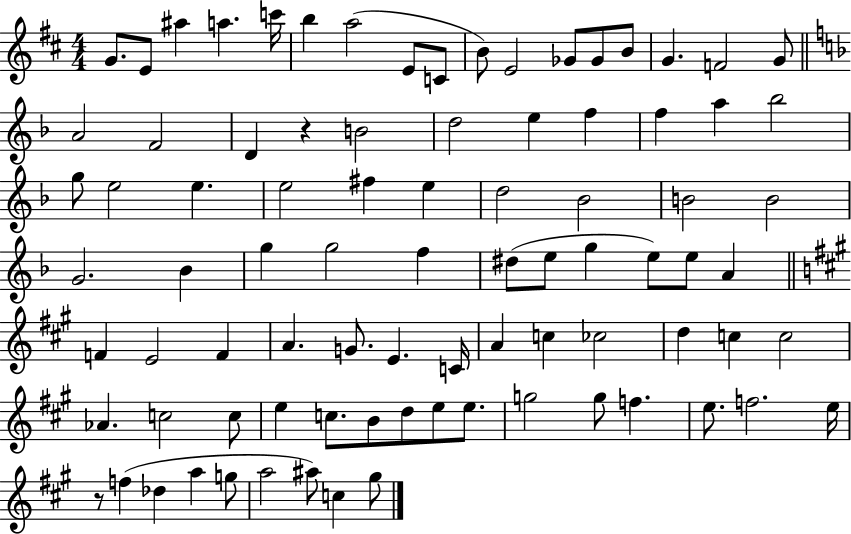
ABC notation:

X:1
T:
M:4/4
L:1/8
K:D
G3/2 E ^a2 =a3 =c'/2 | b2 (a4 E =C | B) E4 _G _G B | G3 =F4 G ||
K:Dm
A4 F4 | D2 z2 =B4 | d4 e2 f2 | f2 a2 b4 |
g e4 e3 | e4 ^f2 e2 | d4 B4 | =B4 =B4 |
G6 B2 | g2 g4 f2 | (^d e g2 e) e A2 ||
K:A
=F2 E4 =F2 | A3 =G3/2 E3 =C/2 | A2 =c2 _c4 | d2 =c2 =c4 |
_A3 =c4 =c | e2 =c3/2 B d e e3/2 | =g4 =g =f3 | e3/2 =f6 e/2 |
z (=f2 _d2 a2 =g | a4 ^a) =c2 g |]